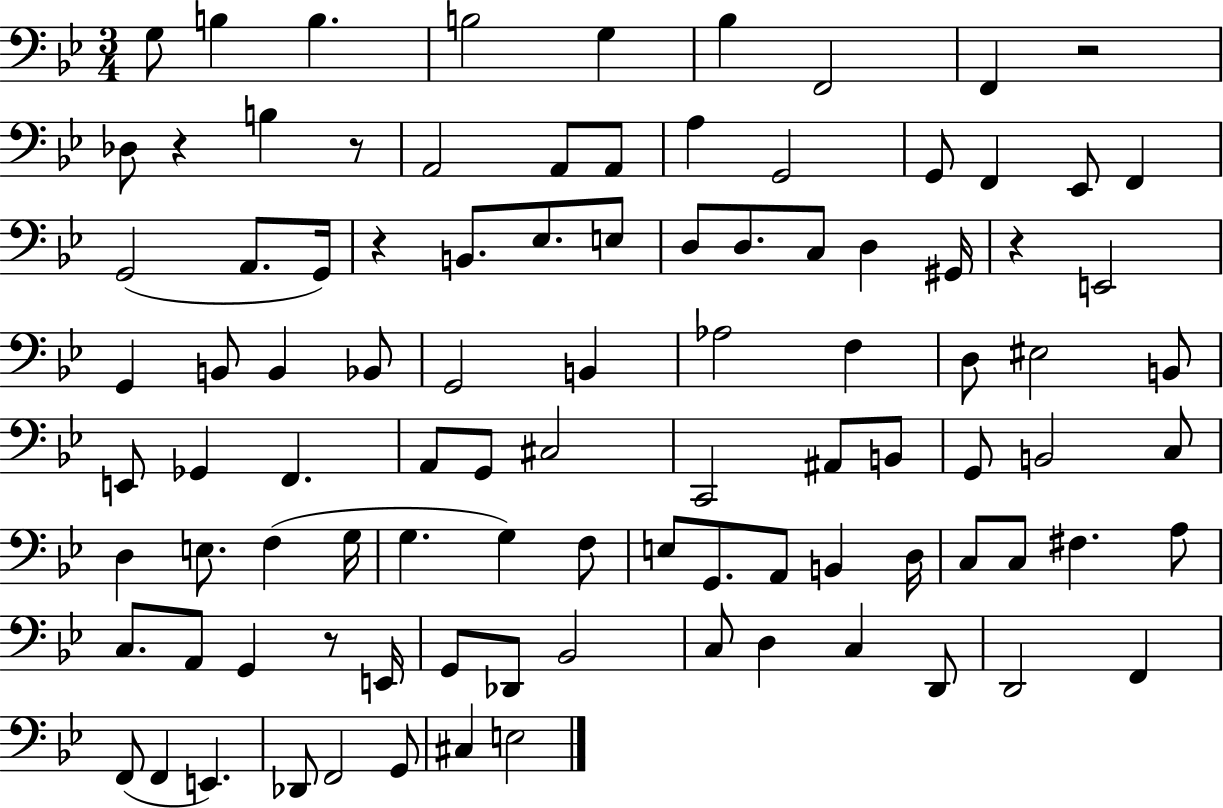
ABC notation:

X:1
T:
M:3/4
L:1/8
K:Bb clef=bass
G, =B,2 =B,3 | =B,4 G,2 | B,2 F,,4 | F,,2 z4 |
_D, z2 =B,2 z | A,,4 A,, A,, | A,2 G,,4 | G,, F,,2 E,, F,,2 |
(G,,4 A,,3/2 G,,/2) | z2 =B,,3/2 E,3/2 =E, | D, D,3/2 C, D,2 ^G,,/2 | z2 =E,,4 |
G,,2 =B,, =B,,2 _B,, | G,,4 =B,,2 | _A,4 F,2 | D, ^E,4 =B,, |
=E,, _G,,2 F,,3 | A,, G,, ^C,4 | C,,4 ^A,, =B,, | G,, =B,,4 C, |
D,2 =E,3/2 (F,2 G,/2 | G,3 G,2) F, | =E, G,,3/2 A,, =B,,2 D,/2 | C, C, ^F,3 A, |
C,3/2 A,, G,,2 z =E,,/2 | G,, _D,, B,,4 | C, D,2 C,2 D,, | D,,4 F,,2 |
(F,, F,,2 =E,,3) | _D,, F,,4 G,, | ^C,2 =E,4 |]